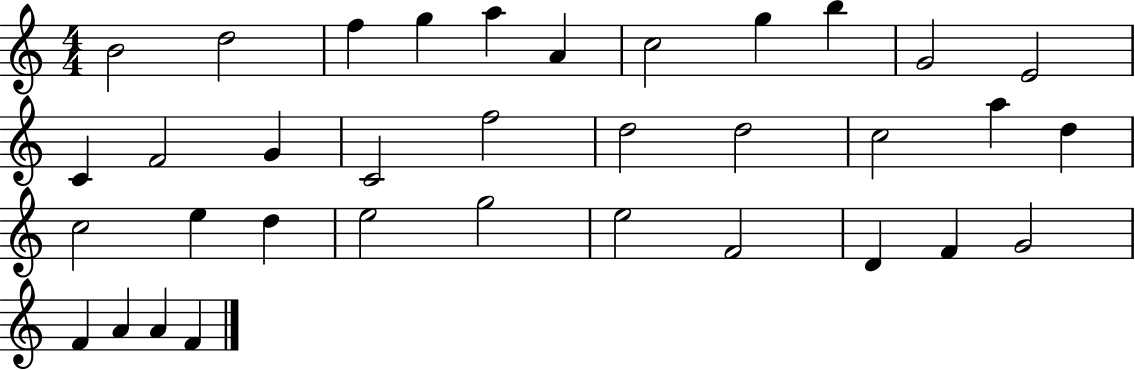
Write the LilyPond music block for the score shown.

{
  \clef treble
  \numericTimeSignature
  \time 4/4
  \key c \major
  b'2 d''2 | f''4 g''4 a''4 a'4 | c''2 g''4 b''4 | g'2 e'2 | \break c'4 f'2 g'4 | c'2 f''2 | d''2 d''2 | c''2 a''4 d''4 | \break c''2 e''4 d''4 | e''2 g''2 | e''2 f'2 | d'4 f'4 g'2 | \break f'4 a'4 a'4 f'4 | \bar "|."
}